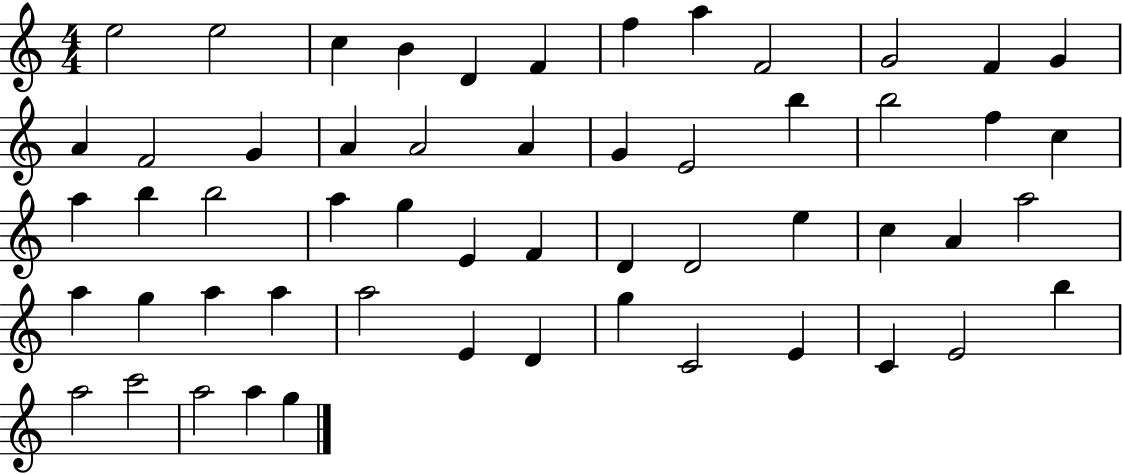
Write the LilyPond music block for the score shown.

{
  \clef treble
  \numericTimeSignature
  \time 4/4
  \key c \major
  e''2 e''2 | c''4 b'4 d'4 f'4 | f''4 a''4 f'2 | g'2 f'4 g'4 | \break a'4 f'2 g'4 | a'4 a'2 a'4 | g'4 e'2 b''4 | b''2 f''4 c''4 | \break a''4 b''4 b''2 | a''4 g''4 e'4 f'4 | d'4 d'2 e''4 | c''4 a'4 a''2 | \break a''4 g''4 a''4 a''4 | a''2 e'4 d'4 | g''4 c'2 e'4 | c'4 e'2 b''4 | \break a''2 c'''2 | a''2 a''4 g''4 | \bar "|."
}